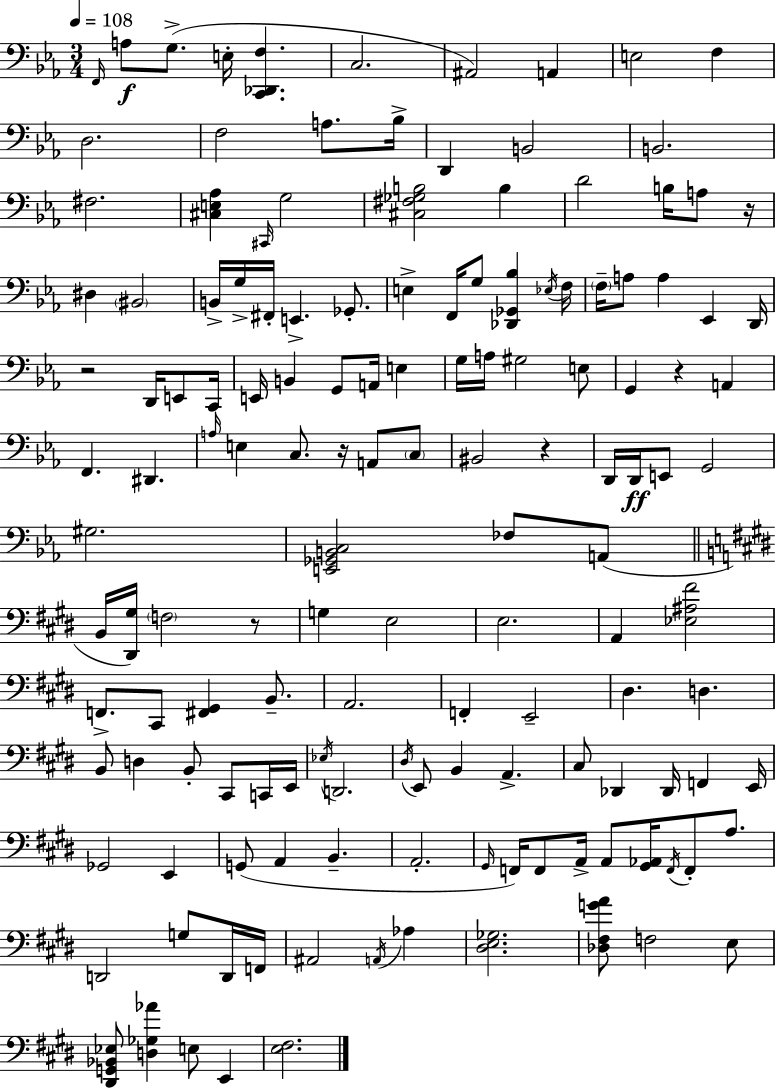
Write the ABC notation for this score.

X:1
T:
M:3/4
L:1/8
Q:1/4=108
K:Cm clef=bass
{F,,/2} !f!=A, (!accent!G,3/2 .=E,/2 [C,,_D,,F,]3 | C,6 | ^A,,4) =A,,2 | =E,4 F,2 |
D,6 | F,4 =A,3/2 !accent!B,/2 | D,,2 =B,,4 | =B,,6 |
^F,6 | [^C,=E,A,]2 {^C,,/2} G,4 | [^C,^F,_G,=B,]4 =B,2 | D4 =B,/2 =A, z/2 |
^D,2 ^B,,4 | !accent!=B,,/2 !accent!G,/2 .^F,,/2 !accent!=E,,3 ._G,,3/2 | !accent!=E,2 F,,/2 G, [_D,,_G,,B,]2 {/_E,/2} F,/2 | !tenuto!F,/2 =A, =A,2 E,,2 D,,/2 |
z4 D,,/2 =E,, C,,/2 | =E,,/2 =B,,2 G,, =A,,/2 =E,2 | G,/2 =A,/2 ^G,4 =E, | G,,2 z2 =A,,2 |
F,,3 ^D,,3 | {=A,/2} =E,2 C,3/2 z/2 =A,, C, | ^B,,4 z2 | D,,/2 !ff!D,,/2 =E,, G,,4 |
^G,6 | [=E,,_G,,=B,,C,]4 _F, (=A,, ||
K:E clef=bass
B,,/2 [D,,G,]/2) =F,4 z | =G,2 E,4 | E,6 | A,,2 [_E,^A,F]4 |
!accent!=F,,3/2 C,, [^F,,G,,]2 !tenuto!B,,3/2 | A,,6 | .=F,,2 !tenuto!E,,4 | D,3 =D,3 |
B,, =D,2 .B,, C,, =C,,/2 E,,/2 | {/_E,/2} =D,,6 | {/D,/2} E,, B,,2 !accent!A,,3 | C, _D,,2 _D,,/2 =F,,2 E,,/2 |
_G,,4 E,,2 | (=G,, A,,2 !tenuto!B,,3 | .A,,6 | {G,,/2} =F,,/2) =F,, !accent!A,,/2 A,, [G,,_A,,]/2 {/=F,,/2} .=F,, =A,3/2 |
=D,,4 =G, =D,,/2 =F,,/2 | ^A,,4 {/=A,,/2} _A,2 | [D,E,_G,]6 | [_D,F,=GA] =F,4 E, |
[D,,=G,,_B,,_E,] [=D,_G,_A]2 =E, =E,,2 | [E,F,]6 |]